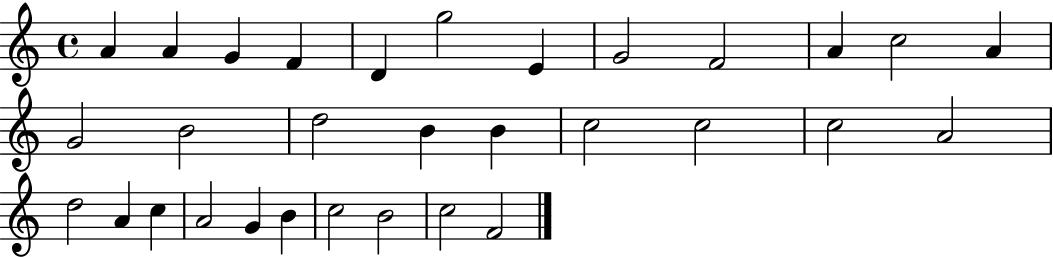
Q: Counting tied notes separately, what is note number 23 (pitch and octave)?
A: A4